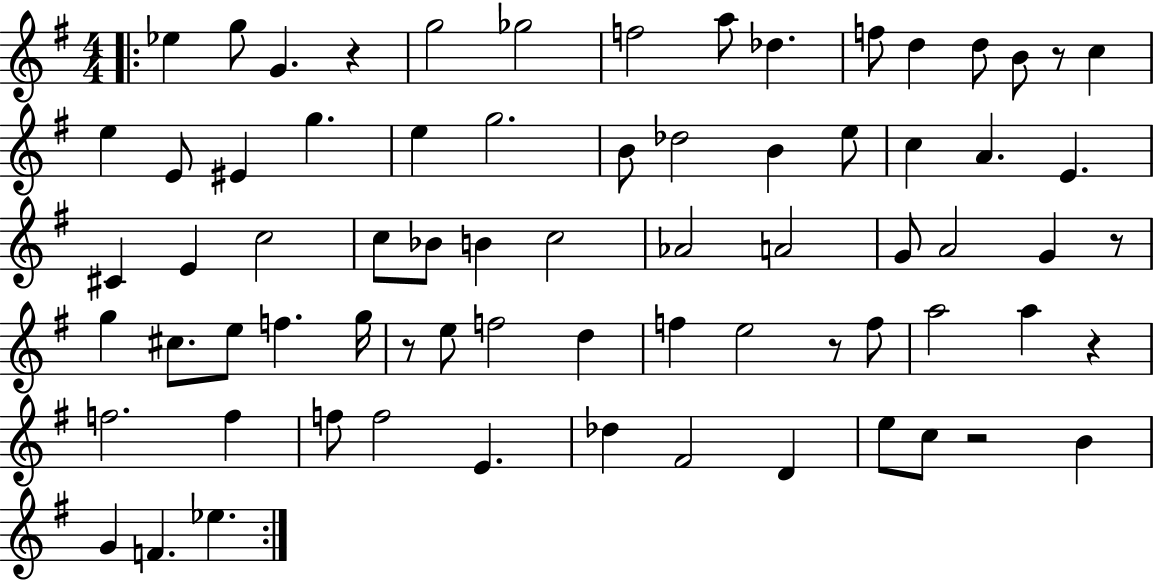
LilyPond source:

{
  \clef treble
  \numericTimeSignature
  \time 4/4
  \key g \major
  \repeat volta 2 { \bar ".|:" ees''4 g''8 g'4. r4 | g''2 ges''2 | f''2 a''8 des''4. | f''8 d''4 d''8 b'8 r8 c''4 | \break e''4 e'8 eis'4 g''4. | e''4 g''2. | b'8 des''2 b'4 e''8 | c''4 a'4. e'4. | \break cis'4 e'4 c''2 | c''8 bes'8 b'4 c''2 | aes'2 a'2 | g'8 a'2 g'4 r8 | \break g''4 cis''8. e''8 f''4. g''16 | r8 e''8 f''2 d''4 | f''4 e''2 r8 f''8 | a''2 a''4 r4 | \break f''2. f''4 | f''8 f''2 e'4. | des''4 fis'2 d'4 | e''8 c''8 r2 b'4 | \break g'4 f'4. ees''4. | }
}